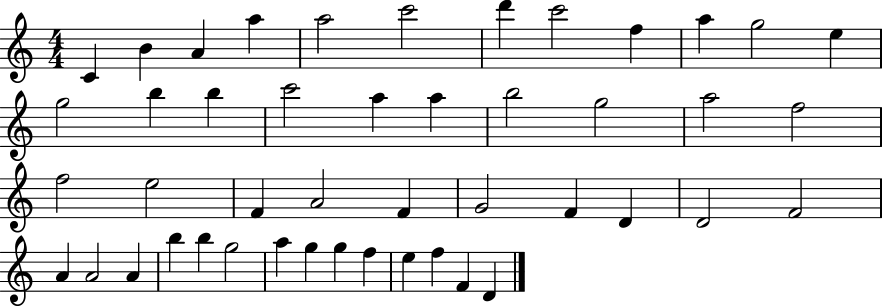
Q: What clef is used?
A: treble